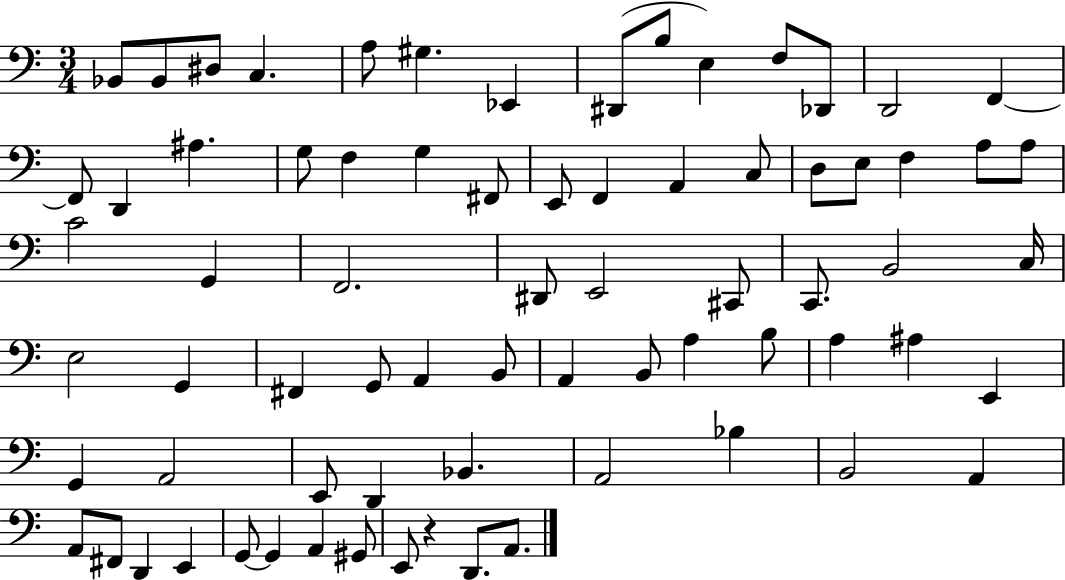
Bb2/e Bb2/e D#3/e C3/q. A3/e G#3/q. Eb2/q D#2/e B3/e E3/q F3/e Db2/e D2/h F2/q F2/e D2/q A#3/q. G3/e F3/q G3/q F#2/e E2/e F2/q A2/q C3/e D3/e E3/e F3/q A3/e A3/e C4/h G2/q F2/h. D#2/e E2/h C#2/e C2/e. B2/h C3/s E3/h G2/q F#2/q G2/e A2/q B2/e A2/q B2/e A3/q B3/e A3/q A#3/q E2/q G2/q A2/h E2/e D2/q Bb2/q. A2/h Bb3/q B2/h A2/q A2/e F#2/e D2/q E2/q G2/e G2/q A2/q G#2/e E2/e R/q D2/e. A2/e.